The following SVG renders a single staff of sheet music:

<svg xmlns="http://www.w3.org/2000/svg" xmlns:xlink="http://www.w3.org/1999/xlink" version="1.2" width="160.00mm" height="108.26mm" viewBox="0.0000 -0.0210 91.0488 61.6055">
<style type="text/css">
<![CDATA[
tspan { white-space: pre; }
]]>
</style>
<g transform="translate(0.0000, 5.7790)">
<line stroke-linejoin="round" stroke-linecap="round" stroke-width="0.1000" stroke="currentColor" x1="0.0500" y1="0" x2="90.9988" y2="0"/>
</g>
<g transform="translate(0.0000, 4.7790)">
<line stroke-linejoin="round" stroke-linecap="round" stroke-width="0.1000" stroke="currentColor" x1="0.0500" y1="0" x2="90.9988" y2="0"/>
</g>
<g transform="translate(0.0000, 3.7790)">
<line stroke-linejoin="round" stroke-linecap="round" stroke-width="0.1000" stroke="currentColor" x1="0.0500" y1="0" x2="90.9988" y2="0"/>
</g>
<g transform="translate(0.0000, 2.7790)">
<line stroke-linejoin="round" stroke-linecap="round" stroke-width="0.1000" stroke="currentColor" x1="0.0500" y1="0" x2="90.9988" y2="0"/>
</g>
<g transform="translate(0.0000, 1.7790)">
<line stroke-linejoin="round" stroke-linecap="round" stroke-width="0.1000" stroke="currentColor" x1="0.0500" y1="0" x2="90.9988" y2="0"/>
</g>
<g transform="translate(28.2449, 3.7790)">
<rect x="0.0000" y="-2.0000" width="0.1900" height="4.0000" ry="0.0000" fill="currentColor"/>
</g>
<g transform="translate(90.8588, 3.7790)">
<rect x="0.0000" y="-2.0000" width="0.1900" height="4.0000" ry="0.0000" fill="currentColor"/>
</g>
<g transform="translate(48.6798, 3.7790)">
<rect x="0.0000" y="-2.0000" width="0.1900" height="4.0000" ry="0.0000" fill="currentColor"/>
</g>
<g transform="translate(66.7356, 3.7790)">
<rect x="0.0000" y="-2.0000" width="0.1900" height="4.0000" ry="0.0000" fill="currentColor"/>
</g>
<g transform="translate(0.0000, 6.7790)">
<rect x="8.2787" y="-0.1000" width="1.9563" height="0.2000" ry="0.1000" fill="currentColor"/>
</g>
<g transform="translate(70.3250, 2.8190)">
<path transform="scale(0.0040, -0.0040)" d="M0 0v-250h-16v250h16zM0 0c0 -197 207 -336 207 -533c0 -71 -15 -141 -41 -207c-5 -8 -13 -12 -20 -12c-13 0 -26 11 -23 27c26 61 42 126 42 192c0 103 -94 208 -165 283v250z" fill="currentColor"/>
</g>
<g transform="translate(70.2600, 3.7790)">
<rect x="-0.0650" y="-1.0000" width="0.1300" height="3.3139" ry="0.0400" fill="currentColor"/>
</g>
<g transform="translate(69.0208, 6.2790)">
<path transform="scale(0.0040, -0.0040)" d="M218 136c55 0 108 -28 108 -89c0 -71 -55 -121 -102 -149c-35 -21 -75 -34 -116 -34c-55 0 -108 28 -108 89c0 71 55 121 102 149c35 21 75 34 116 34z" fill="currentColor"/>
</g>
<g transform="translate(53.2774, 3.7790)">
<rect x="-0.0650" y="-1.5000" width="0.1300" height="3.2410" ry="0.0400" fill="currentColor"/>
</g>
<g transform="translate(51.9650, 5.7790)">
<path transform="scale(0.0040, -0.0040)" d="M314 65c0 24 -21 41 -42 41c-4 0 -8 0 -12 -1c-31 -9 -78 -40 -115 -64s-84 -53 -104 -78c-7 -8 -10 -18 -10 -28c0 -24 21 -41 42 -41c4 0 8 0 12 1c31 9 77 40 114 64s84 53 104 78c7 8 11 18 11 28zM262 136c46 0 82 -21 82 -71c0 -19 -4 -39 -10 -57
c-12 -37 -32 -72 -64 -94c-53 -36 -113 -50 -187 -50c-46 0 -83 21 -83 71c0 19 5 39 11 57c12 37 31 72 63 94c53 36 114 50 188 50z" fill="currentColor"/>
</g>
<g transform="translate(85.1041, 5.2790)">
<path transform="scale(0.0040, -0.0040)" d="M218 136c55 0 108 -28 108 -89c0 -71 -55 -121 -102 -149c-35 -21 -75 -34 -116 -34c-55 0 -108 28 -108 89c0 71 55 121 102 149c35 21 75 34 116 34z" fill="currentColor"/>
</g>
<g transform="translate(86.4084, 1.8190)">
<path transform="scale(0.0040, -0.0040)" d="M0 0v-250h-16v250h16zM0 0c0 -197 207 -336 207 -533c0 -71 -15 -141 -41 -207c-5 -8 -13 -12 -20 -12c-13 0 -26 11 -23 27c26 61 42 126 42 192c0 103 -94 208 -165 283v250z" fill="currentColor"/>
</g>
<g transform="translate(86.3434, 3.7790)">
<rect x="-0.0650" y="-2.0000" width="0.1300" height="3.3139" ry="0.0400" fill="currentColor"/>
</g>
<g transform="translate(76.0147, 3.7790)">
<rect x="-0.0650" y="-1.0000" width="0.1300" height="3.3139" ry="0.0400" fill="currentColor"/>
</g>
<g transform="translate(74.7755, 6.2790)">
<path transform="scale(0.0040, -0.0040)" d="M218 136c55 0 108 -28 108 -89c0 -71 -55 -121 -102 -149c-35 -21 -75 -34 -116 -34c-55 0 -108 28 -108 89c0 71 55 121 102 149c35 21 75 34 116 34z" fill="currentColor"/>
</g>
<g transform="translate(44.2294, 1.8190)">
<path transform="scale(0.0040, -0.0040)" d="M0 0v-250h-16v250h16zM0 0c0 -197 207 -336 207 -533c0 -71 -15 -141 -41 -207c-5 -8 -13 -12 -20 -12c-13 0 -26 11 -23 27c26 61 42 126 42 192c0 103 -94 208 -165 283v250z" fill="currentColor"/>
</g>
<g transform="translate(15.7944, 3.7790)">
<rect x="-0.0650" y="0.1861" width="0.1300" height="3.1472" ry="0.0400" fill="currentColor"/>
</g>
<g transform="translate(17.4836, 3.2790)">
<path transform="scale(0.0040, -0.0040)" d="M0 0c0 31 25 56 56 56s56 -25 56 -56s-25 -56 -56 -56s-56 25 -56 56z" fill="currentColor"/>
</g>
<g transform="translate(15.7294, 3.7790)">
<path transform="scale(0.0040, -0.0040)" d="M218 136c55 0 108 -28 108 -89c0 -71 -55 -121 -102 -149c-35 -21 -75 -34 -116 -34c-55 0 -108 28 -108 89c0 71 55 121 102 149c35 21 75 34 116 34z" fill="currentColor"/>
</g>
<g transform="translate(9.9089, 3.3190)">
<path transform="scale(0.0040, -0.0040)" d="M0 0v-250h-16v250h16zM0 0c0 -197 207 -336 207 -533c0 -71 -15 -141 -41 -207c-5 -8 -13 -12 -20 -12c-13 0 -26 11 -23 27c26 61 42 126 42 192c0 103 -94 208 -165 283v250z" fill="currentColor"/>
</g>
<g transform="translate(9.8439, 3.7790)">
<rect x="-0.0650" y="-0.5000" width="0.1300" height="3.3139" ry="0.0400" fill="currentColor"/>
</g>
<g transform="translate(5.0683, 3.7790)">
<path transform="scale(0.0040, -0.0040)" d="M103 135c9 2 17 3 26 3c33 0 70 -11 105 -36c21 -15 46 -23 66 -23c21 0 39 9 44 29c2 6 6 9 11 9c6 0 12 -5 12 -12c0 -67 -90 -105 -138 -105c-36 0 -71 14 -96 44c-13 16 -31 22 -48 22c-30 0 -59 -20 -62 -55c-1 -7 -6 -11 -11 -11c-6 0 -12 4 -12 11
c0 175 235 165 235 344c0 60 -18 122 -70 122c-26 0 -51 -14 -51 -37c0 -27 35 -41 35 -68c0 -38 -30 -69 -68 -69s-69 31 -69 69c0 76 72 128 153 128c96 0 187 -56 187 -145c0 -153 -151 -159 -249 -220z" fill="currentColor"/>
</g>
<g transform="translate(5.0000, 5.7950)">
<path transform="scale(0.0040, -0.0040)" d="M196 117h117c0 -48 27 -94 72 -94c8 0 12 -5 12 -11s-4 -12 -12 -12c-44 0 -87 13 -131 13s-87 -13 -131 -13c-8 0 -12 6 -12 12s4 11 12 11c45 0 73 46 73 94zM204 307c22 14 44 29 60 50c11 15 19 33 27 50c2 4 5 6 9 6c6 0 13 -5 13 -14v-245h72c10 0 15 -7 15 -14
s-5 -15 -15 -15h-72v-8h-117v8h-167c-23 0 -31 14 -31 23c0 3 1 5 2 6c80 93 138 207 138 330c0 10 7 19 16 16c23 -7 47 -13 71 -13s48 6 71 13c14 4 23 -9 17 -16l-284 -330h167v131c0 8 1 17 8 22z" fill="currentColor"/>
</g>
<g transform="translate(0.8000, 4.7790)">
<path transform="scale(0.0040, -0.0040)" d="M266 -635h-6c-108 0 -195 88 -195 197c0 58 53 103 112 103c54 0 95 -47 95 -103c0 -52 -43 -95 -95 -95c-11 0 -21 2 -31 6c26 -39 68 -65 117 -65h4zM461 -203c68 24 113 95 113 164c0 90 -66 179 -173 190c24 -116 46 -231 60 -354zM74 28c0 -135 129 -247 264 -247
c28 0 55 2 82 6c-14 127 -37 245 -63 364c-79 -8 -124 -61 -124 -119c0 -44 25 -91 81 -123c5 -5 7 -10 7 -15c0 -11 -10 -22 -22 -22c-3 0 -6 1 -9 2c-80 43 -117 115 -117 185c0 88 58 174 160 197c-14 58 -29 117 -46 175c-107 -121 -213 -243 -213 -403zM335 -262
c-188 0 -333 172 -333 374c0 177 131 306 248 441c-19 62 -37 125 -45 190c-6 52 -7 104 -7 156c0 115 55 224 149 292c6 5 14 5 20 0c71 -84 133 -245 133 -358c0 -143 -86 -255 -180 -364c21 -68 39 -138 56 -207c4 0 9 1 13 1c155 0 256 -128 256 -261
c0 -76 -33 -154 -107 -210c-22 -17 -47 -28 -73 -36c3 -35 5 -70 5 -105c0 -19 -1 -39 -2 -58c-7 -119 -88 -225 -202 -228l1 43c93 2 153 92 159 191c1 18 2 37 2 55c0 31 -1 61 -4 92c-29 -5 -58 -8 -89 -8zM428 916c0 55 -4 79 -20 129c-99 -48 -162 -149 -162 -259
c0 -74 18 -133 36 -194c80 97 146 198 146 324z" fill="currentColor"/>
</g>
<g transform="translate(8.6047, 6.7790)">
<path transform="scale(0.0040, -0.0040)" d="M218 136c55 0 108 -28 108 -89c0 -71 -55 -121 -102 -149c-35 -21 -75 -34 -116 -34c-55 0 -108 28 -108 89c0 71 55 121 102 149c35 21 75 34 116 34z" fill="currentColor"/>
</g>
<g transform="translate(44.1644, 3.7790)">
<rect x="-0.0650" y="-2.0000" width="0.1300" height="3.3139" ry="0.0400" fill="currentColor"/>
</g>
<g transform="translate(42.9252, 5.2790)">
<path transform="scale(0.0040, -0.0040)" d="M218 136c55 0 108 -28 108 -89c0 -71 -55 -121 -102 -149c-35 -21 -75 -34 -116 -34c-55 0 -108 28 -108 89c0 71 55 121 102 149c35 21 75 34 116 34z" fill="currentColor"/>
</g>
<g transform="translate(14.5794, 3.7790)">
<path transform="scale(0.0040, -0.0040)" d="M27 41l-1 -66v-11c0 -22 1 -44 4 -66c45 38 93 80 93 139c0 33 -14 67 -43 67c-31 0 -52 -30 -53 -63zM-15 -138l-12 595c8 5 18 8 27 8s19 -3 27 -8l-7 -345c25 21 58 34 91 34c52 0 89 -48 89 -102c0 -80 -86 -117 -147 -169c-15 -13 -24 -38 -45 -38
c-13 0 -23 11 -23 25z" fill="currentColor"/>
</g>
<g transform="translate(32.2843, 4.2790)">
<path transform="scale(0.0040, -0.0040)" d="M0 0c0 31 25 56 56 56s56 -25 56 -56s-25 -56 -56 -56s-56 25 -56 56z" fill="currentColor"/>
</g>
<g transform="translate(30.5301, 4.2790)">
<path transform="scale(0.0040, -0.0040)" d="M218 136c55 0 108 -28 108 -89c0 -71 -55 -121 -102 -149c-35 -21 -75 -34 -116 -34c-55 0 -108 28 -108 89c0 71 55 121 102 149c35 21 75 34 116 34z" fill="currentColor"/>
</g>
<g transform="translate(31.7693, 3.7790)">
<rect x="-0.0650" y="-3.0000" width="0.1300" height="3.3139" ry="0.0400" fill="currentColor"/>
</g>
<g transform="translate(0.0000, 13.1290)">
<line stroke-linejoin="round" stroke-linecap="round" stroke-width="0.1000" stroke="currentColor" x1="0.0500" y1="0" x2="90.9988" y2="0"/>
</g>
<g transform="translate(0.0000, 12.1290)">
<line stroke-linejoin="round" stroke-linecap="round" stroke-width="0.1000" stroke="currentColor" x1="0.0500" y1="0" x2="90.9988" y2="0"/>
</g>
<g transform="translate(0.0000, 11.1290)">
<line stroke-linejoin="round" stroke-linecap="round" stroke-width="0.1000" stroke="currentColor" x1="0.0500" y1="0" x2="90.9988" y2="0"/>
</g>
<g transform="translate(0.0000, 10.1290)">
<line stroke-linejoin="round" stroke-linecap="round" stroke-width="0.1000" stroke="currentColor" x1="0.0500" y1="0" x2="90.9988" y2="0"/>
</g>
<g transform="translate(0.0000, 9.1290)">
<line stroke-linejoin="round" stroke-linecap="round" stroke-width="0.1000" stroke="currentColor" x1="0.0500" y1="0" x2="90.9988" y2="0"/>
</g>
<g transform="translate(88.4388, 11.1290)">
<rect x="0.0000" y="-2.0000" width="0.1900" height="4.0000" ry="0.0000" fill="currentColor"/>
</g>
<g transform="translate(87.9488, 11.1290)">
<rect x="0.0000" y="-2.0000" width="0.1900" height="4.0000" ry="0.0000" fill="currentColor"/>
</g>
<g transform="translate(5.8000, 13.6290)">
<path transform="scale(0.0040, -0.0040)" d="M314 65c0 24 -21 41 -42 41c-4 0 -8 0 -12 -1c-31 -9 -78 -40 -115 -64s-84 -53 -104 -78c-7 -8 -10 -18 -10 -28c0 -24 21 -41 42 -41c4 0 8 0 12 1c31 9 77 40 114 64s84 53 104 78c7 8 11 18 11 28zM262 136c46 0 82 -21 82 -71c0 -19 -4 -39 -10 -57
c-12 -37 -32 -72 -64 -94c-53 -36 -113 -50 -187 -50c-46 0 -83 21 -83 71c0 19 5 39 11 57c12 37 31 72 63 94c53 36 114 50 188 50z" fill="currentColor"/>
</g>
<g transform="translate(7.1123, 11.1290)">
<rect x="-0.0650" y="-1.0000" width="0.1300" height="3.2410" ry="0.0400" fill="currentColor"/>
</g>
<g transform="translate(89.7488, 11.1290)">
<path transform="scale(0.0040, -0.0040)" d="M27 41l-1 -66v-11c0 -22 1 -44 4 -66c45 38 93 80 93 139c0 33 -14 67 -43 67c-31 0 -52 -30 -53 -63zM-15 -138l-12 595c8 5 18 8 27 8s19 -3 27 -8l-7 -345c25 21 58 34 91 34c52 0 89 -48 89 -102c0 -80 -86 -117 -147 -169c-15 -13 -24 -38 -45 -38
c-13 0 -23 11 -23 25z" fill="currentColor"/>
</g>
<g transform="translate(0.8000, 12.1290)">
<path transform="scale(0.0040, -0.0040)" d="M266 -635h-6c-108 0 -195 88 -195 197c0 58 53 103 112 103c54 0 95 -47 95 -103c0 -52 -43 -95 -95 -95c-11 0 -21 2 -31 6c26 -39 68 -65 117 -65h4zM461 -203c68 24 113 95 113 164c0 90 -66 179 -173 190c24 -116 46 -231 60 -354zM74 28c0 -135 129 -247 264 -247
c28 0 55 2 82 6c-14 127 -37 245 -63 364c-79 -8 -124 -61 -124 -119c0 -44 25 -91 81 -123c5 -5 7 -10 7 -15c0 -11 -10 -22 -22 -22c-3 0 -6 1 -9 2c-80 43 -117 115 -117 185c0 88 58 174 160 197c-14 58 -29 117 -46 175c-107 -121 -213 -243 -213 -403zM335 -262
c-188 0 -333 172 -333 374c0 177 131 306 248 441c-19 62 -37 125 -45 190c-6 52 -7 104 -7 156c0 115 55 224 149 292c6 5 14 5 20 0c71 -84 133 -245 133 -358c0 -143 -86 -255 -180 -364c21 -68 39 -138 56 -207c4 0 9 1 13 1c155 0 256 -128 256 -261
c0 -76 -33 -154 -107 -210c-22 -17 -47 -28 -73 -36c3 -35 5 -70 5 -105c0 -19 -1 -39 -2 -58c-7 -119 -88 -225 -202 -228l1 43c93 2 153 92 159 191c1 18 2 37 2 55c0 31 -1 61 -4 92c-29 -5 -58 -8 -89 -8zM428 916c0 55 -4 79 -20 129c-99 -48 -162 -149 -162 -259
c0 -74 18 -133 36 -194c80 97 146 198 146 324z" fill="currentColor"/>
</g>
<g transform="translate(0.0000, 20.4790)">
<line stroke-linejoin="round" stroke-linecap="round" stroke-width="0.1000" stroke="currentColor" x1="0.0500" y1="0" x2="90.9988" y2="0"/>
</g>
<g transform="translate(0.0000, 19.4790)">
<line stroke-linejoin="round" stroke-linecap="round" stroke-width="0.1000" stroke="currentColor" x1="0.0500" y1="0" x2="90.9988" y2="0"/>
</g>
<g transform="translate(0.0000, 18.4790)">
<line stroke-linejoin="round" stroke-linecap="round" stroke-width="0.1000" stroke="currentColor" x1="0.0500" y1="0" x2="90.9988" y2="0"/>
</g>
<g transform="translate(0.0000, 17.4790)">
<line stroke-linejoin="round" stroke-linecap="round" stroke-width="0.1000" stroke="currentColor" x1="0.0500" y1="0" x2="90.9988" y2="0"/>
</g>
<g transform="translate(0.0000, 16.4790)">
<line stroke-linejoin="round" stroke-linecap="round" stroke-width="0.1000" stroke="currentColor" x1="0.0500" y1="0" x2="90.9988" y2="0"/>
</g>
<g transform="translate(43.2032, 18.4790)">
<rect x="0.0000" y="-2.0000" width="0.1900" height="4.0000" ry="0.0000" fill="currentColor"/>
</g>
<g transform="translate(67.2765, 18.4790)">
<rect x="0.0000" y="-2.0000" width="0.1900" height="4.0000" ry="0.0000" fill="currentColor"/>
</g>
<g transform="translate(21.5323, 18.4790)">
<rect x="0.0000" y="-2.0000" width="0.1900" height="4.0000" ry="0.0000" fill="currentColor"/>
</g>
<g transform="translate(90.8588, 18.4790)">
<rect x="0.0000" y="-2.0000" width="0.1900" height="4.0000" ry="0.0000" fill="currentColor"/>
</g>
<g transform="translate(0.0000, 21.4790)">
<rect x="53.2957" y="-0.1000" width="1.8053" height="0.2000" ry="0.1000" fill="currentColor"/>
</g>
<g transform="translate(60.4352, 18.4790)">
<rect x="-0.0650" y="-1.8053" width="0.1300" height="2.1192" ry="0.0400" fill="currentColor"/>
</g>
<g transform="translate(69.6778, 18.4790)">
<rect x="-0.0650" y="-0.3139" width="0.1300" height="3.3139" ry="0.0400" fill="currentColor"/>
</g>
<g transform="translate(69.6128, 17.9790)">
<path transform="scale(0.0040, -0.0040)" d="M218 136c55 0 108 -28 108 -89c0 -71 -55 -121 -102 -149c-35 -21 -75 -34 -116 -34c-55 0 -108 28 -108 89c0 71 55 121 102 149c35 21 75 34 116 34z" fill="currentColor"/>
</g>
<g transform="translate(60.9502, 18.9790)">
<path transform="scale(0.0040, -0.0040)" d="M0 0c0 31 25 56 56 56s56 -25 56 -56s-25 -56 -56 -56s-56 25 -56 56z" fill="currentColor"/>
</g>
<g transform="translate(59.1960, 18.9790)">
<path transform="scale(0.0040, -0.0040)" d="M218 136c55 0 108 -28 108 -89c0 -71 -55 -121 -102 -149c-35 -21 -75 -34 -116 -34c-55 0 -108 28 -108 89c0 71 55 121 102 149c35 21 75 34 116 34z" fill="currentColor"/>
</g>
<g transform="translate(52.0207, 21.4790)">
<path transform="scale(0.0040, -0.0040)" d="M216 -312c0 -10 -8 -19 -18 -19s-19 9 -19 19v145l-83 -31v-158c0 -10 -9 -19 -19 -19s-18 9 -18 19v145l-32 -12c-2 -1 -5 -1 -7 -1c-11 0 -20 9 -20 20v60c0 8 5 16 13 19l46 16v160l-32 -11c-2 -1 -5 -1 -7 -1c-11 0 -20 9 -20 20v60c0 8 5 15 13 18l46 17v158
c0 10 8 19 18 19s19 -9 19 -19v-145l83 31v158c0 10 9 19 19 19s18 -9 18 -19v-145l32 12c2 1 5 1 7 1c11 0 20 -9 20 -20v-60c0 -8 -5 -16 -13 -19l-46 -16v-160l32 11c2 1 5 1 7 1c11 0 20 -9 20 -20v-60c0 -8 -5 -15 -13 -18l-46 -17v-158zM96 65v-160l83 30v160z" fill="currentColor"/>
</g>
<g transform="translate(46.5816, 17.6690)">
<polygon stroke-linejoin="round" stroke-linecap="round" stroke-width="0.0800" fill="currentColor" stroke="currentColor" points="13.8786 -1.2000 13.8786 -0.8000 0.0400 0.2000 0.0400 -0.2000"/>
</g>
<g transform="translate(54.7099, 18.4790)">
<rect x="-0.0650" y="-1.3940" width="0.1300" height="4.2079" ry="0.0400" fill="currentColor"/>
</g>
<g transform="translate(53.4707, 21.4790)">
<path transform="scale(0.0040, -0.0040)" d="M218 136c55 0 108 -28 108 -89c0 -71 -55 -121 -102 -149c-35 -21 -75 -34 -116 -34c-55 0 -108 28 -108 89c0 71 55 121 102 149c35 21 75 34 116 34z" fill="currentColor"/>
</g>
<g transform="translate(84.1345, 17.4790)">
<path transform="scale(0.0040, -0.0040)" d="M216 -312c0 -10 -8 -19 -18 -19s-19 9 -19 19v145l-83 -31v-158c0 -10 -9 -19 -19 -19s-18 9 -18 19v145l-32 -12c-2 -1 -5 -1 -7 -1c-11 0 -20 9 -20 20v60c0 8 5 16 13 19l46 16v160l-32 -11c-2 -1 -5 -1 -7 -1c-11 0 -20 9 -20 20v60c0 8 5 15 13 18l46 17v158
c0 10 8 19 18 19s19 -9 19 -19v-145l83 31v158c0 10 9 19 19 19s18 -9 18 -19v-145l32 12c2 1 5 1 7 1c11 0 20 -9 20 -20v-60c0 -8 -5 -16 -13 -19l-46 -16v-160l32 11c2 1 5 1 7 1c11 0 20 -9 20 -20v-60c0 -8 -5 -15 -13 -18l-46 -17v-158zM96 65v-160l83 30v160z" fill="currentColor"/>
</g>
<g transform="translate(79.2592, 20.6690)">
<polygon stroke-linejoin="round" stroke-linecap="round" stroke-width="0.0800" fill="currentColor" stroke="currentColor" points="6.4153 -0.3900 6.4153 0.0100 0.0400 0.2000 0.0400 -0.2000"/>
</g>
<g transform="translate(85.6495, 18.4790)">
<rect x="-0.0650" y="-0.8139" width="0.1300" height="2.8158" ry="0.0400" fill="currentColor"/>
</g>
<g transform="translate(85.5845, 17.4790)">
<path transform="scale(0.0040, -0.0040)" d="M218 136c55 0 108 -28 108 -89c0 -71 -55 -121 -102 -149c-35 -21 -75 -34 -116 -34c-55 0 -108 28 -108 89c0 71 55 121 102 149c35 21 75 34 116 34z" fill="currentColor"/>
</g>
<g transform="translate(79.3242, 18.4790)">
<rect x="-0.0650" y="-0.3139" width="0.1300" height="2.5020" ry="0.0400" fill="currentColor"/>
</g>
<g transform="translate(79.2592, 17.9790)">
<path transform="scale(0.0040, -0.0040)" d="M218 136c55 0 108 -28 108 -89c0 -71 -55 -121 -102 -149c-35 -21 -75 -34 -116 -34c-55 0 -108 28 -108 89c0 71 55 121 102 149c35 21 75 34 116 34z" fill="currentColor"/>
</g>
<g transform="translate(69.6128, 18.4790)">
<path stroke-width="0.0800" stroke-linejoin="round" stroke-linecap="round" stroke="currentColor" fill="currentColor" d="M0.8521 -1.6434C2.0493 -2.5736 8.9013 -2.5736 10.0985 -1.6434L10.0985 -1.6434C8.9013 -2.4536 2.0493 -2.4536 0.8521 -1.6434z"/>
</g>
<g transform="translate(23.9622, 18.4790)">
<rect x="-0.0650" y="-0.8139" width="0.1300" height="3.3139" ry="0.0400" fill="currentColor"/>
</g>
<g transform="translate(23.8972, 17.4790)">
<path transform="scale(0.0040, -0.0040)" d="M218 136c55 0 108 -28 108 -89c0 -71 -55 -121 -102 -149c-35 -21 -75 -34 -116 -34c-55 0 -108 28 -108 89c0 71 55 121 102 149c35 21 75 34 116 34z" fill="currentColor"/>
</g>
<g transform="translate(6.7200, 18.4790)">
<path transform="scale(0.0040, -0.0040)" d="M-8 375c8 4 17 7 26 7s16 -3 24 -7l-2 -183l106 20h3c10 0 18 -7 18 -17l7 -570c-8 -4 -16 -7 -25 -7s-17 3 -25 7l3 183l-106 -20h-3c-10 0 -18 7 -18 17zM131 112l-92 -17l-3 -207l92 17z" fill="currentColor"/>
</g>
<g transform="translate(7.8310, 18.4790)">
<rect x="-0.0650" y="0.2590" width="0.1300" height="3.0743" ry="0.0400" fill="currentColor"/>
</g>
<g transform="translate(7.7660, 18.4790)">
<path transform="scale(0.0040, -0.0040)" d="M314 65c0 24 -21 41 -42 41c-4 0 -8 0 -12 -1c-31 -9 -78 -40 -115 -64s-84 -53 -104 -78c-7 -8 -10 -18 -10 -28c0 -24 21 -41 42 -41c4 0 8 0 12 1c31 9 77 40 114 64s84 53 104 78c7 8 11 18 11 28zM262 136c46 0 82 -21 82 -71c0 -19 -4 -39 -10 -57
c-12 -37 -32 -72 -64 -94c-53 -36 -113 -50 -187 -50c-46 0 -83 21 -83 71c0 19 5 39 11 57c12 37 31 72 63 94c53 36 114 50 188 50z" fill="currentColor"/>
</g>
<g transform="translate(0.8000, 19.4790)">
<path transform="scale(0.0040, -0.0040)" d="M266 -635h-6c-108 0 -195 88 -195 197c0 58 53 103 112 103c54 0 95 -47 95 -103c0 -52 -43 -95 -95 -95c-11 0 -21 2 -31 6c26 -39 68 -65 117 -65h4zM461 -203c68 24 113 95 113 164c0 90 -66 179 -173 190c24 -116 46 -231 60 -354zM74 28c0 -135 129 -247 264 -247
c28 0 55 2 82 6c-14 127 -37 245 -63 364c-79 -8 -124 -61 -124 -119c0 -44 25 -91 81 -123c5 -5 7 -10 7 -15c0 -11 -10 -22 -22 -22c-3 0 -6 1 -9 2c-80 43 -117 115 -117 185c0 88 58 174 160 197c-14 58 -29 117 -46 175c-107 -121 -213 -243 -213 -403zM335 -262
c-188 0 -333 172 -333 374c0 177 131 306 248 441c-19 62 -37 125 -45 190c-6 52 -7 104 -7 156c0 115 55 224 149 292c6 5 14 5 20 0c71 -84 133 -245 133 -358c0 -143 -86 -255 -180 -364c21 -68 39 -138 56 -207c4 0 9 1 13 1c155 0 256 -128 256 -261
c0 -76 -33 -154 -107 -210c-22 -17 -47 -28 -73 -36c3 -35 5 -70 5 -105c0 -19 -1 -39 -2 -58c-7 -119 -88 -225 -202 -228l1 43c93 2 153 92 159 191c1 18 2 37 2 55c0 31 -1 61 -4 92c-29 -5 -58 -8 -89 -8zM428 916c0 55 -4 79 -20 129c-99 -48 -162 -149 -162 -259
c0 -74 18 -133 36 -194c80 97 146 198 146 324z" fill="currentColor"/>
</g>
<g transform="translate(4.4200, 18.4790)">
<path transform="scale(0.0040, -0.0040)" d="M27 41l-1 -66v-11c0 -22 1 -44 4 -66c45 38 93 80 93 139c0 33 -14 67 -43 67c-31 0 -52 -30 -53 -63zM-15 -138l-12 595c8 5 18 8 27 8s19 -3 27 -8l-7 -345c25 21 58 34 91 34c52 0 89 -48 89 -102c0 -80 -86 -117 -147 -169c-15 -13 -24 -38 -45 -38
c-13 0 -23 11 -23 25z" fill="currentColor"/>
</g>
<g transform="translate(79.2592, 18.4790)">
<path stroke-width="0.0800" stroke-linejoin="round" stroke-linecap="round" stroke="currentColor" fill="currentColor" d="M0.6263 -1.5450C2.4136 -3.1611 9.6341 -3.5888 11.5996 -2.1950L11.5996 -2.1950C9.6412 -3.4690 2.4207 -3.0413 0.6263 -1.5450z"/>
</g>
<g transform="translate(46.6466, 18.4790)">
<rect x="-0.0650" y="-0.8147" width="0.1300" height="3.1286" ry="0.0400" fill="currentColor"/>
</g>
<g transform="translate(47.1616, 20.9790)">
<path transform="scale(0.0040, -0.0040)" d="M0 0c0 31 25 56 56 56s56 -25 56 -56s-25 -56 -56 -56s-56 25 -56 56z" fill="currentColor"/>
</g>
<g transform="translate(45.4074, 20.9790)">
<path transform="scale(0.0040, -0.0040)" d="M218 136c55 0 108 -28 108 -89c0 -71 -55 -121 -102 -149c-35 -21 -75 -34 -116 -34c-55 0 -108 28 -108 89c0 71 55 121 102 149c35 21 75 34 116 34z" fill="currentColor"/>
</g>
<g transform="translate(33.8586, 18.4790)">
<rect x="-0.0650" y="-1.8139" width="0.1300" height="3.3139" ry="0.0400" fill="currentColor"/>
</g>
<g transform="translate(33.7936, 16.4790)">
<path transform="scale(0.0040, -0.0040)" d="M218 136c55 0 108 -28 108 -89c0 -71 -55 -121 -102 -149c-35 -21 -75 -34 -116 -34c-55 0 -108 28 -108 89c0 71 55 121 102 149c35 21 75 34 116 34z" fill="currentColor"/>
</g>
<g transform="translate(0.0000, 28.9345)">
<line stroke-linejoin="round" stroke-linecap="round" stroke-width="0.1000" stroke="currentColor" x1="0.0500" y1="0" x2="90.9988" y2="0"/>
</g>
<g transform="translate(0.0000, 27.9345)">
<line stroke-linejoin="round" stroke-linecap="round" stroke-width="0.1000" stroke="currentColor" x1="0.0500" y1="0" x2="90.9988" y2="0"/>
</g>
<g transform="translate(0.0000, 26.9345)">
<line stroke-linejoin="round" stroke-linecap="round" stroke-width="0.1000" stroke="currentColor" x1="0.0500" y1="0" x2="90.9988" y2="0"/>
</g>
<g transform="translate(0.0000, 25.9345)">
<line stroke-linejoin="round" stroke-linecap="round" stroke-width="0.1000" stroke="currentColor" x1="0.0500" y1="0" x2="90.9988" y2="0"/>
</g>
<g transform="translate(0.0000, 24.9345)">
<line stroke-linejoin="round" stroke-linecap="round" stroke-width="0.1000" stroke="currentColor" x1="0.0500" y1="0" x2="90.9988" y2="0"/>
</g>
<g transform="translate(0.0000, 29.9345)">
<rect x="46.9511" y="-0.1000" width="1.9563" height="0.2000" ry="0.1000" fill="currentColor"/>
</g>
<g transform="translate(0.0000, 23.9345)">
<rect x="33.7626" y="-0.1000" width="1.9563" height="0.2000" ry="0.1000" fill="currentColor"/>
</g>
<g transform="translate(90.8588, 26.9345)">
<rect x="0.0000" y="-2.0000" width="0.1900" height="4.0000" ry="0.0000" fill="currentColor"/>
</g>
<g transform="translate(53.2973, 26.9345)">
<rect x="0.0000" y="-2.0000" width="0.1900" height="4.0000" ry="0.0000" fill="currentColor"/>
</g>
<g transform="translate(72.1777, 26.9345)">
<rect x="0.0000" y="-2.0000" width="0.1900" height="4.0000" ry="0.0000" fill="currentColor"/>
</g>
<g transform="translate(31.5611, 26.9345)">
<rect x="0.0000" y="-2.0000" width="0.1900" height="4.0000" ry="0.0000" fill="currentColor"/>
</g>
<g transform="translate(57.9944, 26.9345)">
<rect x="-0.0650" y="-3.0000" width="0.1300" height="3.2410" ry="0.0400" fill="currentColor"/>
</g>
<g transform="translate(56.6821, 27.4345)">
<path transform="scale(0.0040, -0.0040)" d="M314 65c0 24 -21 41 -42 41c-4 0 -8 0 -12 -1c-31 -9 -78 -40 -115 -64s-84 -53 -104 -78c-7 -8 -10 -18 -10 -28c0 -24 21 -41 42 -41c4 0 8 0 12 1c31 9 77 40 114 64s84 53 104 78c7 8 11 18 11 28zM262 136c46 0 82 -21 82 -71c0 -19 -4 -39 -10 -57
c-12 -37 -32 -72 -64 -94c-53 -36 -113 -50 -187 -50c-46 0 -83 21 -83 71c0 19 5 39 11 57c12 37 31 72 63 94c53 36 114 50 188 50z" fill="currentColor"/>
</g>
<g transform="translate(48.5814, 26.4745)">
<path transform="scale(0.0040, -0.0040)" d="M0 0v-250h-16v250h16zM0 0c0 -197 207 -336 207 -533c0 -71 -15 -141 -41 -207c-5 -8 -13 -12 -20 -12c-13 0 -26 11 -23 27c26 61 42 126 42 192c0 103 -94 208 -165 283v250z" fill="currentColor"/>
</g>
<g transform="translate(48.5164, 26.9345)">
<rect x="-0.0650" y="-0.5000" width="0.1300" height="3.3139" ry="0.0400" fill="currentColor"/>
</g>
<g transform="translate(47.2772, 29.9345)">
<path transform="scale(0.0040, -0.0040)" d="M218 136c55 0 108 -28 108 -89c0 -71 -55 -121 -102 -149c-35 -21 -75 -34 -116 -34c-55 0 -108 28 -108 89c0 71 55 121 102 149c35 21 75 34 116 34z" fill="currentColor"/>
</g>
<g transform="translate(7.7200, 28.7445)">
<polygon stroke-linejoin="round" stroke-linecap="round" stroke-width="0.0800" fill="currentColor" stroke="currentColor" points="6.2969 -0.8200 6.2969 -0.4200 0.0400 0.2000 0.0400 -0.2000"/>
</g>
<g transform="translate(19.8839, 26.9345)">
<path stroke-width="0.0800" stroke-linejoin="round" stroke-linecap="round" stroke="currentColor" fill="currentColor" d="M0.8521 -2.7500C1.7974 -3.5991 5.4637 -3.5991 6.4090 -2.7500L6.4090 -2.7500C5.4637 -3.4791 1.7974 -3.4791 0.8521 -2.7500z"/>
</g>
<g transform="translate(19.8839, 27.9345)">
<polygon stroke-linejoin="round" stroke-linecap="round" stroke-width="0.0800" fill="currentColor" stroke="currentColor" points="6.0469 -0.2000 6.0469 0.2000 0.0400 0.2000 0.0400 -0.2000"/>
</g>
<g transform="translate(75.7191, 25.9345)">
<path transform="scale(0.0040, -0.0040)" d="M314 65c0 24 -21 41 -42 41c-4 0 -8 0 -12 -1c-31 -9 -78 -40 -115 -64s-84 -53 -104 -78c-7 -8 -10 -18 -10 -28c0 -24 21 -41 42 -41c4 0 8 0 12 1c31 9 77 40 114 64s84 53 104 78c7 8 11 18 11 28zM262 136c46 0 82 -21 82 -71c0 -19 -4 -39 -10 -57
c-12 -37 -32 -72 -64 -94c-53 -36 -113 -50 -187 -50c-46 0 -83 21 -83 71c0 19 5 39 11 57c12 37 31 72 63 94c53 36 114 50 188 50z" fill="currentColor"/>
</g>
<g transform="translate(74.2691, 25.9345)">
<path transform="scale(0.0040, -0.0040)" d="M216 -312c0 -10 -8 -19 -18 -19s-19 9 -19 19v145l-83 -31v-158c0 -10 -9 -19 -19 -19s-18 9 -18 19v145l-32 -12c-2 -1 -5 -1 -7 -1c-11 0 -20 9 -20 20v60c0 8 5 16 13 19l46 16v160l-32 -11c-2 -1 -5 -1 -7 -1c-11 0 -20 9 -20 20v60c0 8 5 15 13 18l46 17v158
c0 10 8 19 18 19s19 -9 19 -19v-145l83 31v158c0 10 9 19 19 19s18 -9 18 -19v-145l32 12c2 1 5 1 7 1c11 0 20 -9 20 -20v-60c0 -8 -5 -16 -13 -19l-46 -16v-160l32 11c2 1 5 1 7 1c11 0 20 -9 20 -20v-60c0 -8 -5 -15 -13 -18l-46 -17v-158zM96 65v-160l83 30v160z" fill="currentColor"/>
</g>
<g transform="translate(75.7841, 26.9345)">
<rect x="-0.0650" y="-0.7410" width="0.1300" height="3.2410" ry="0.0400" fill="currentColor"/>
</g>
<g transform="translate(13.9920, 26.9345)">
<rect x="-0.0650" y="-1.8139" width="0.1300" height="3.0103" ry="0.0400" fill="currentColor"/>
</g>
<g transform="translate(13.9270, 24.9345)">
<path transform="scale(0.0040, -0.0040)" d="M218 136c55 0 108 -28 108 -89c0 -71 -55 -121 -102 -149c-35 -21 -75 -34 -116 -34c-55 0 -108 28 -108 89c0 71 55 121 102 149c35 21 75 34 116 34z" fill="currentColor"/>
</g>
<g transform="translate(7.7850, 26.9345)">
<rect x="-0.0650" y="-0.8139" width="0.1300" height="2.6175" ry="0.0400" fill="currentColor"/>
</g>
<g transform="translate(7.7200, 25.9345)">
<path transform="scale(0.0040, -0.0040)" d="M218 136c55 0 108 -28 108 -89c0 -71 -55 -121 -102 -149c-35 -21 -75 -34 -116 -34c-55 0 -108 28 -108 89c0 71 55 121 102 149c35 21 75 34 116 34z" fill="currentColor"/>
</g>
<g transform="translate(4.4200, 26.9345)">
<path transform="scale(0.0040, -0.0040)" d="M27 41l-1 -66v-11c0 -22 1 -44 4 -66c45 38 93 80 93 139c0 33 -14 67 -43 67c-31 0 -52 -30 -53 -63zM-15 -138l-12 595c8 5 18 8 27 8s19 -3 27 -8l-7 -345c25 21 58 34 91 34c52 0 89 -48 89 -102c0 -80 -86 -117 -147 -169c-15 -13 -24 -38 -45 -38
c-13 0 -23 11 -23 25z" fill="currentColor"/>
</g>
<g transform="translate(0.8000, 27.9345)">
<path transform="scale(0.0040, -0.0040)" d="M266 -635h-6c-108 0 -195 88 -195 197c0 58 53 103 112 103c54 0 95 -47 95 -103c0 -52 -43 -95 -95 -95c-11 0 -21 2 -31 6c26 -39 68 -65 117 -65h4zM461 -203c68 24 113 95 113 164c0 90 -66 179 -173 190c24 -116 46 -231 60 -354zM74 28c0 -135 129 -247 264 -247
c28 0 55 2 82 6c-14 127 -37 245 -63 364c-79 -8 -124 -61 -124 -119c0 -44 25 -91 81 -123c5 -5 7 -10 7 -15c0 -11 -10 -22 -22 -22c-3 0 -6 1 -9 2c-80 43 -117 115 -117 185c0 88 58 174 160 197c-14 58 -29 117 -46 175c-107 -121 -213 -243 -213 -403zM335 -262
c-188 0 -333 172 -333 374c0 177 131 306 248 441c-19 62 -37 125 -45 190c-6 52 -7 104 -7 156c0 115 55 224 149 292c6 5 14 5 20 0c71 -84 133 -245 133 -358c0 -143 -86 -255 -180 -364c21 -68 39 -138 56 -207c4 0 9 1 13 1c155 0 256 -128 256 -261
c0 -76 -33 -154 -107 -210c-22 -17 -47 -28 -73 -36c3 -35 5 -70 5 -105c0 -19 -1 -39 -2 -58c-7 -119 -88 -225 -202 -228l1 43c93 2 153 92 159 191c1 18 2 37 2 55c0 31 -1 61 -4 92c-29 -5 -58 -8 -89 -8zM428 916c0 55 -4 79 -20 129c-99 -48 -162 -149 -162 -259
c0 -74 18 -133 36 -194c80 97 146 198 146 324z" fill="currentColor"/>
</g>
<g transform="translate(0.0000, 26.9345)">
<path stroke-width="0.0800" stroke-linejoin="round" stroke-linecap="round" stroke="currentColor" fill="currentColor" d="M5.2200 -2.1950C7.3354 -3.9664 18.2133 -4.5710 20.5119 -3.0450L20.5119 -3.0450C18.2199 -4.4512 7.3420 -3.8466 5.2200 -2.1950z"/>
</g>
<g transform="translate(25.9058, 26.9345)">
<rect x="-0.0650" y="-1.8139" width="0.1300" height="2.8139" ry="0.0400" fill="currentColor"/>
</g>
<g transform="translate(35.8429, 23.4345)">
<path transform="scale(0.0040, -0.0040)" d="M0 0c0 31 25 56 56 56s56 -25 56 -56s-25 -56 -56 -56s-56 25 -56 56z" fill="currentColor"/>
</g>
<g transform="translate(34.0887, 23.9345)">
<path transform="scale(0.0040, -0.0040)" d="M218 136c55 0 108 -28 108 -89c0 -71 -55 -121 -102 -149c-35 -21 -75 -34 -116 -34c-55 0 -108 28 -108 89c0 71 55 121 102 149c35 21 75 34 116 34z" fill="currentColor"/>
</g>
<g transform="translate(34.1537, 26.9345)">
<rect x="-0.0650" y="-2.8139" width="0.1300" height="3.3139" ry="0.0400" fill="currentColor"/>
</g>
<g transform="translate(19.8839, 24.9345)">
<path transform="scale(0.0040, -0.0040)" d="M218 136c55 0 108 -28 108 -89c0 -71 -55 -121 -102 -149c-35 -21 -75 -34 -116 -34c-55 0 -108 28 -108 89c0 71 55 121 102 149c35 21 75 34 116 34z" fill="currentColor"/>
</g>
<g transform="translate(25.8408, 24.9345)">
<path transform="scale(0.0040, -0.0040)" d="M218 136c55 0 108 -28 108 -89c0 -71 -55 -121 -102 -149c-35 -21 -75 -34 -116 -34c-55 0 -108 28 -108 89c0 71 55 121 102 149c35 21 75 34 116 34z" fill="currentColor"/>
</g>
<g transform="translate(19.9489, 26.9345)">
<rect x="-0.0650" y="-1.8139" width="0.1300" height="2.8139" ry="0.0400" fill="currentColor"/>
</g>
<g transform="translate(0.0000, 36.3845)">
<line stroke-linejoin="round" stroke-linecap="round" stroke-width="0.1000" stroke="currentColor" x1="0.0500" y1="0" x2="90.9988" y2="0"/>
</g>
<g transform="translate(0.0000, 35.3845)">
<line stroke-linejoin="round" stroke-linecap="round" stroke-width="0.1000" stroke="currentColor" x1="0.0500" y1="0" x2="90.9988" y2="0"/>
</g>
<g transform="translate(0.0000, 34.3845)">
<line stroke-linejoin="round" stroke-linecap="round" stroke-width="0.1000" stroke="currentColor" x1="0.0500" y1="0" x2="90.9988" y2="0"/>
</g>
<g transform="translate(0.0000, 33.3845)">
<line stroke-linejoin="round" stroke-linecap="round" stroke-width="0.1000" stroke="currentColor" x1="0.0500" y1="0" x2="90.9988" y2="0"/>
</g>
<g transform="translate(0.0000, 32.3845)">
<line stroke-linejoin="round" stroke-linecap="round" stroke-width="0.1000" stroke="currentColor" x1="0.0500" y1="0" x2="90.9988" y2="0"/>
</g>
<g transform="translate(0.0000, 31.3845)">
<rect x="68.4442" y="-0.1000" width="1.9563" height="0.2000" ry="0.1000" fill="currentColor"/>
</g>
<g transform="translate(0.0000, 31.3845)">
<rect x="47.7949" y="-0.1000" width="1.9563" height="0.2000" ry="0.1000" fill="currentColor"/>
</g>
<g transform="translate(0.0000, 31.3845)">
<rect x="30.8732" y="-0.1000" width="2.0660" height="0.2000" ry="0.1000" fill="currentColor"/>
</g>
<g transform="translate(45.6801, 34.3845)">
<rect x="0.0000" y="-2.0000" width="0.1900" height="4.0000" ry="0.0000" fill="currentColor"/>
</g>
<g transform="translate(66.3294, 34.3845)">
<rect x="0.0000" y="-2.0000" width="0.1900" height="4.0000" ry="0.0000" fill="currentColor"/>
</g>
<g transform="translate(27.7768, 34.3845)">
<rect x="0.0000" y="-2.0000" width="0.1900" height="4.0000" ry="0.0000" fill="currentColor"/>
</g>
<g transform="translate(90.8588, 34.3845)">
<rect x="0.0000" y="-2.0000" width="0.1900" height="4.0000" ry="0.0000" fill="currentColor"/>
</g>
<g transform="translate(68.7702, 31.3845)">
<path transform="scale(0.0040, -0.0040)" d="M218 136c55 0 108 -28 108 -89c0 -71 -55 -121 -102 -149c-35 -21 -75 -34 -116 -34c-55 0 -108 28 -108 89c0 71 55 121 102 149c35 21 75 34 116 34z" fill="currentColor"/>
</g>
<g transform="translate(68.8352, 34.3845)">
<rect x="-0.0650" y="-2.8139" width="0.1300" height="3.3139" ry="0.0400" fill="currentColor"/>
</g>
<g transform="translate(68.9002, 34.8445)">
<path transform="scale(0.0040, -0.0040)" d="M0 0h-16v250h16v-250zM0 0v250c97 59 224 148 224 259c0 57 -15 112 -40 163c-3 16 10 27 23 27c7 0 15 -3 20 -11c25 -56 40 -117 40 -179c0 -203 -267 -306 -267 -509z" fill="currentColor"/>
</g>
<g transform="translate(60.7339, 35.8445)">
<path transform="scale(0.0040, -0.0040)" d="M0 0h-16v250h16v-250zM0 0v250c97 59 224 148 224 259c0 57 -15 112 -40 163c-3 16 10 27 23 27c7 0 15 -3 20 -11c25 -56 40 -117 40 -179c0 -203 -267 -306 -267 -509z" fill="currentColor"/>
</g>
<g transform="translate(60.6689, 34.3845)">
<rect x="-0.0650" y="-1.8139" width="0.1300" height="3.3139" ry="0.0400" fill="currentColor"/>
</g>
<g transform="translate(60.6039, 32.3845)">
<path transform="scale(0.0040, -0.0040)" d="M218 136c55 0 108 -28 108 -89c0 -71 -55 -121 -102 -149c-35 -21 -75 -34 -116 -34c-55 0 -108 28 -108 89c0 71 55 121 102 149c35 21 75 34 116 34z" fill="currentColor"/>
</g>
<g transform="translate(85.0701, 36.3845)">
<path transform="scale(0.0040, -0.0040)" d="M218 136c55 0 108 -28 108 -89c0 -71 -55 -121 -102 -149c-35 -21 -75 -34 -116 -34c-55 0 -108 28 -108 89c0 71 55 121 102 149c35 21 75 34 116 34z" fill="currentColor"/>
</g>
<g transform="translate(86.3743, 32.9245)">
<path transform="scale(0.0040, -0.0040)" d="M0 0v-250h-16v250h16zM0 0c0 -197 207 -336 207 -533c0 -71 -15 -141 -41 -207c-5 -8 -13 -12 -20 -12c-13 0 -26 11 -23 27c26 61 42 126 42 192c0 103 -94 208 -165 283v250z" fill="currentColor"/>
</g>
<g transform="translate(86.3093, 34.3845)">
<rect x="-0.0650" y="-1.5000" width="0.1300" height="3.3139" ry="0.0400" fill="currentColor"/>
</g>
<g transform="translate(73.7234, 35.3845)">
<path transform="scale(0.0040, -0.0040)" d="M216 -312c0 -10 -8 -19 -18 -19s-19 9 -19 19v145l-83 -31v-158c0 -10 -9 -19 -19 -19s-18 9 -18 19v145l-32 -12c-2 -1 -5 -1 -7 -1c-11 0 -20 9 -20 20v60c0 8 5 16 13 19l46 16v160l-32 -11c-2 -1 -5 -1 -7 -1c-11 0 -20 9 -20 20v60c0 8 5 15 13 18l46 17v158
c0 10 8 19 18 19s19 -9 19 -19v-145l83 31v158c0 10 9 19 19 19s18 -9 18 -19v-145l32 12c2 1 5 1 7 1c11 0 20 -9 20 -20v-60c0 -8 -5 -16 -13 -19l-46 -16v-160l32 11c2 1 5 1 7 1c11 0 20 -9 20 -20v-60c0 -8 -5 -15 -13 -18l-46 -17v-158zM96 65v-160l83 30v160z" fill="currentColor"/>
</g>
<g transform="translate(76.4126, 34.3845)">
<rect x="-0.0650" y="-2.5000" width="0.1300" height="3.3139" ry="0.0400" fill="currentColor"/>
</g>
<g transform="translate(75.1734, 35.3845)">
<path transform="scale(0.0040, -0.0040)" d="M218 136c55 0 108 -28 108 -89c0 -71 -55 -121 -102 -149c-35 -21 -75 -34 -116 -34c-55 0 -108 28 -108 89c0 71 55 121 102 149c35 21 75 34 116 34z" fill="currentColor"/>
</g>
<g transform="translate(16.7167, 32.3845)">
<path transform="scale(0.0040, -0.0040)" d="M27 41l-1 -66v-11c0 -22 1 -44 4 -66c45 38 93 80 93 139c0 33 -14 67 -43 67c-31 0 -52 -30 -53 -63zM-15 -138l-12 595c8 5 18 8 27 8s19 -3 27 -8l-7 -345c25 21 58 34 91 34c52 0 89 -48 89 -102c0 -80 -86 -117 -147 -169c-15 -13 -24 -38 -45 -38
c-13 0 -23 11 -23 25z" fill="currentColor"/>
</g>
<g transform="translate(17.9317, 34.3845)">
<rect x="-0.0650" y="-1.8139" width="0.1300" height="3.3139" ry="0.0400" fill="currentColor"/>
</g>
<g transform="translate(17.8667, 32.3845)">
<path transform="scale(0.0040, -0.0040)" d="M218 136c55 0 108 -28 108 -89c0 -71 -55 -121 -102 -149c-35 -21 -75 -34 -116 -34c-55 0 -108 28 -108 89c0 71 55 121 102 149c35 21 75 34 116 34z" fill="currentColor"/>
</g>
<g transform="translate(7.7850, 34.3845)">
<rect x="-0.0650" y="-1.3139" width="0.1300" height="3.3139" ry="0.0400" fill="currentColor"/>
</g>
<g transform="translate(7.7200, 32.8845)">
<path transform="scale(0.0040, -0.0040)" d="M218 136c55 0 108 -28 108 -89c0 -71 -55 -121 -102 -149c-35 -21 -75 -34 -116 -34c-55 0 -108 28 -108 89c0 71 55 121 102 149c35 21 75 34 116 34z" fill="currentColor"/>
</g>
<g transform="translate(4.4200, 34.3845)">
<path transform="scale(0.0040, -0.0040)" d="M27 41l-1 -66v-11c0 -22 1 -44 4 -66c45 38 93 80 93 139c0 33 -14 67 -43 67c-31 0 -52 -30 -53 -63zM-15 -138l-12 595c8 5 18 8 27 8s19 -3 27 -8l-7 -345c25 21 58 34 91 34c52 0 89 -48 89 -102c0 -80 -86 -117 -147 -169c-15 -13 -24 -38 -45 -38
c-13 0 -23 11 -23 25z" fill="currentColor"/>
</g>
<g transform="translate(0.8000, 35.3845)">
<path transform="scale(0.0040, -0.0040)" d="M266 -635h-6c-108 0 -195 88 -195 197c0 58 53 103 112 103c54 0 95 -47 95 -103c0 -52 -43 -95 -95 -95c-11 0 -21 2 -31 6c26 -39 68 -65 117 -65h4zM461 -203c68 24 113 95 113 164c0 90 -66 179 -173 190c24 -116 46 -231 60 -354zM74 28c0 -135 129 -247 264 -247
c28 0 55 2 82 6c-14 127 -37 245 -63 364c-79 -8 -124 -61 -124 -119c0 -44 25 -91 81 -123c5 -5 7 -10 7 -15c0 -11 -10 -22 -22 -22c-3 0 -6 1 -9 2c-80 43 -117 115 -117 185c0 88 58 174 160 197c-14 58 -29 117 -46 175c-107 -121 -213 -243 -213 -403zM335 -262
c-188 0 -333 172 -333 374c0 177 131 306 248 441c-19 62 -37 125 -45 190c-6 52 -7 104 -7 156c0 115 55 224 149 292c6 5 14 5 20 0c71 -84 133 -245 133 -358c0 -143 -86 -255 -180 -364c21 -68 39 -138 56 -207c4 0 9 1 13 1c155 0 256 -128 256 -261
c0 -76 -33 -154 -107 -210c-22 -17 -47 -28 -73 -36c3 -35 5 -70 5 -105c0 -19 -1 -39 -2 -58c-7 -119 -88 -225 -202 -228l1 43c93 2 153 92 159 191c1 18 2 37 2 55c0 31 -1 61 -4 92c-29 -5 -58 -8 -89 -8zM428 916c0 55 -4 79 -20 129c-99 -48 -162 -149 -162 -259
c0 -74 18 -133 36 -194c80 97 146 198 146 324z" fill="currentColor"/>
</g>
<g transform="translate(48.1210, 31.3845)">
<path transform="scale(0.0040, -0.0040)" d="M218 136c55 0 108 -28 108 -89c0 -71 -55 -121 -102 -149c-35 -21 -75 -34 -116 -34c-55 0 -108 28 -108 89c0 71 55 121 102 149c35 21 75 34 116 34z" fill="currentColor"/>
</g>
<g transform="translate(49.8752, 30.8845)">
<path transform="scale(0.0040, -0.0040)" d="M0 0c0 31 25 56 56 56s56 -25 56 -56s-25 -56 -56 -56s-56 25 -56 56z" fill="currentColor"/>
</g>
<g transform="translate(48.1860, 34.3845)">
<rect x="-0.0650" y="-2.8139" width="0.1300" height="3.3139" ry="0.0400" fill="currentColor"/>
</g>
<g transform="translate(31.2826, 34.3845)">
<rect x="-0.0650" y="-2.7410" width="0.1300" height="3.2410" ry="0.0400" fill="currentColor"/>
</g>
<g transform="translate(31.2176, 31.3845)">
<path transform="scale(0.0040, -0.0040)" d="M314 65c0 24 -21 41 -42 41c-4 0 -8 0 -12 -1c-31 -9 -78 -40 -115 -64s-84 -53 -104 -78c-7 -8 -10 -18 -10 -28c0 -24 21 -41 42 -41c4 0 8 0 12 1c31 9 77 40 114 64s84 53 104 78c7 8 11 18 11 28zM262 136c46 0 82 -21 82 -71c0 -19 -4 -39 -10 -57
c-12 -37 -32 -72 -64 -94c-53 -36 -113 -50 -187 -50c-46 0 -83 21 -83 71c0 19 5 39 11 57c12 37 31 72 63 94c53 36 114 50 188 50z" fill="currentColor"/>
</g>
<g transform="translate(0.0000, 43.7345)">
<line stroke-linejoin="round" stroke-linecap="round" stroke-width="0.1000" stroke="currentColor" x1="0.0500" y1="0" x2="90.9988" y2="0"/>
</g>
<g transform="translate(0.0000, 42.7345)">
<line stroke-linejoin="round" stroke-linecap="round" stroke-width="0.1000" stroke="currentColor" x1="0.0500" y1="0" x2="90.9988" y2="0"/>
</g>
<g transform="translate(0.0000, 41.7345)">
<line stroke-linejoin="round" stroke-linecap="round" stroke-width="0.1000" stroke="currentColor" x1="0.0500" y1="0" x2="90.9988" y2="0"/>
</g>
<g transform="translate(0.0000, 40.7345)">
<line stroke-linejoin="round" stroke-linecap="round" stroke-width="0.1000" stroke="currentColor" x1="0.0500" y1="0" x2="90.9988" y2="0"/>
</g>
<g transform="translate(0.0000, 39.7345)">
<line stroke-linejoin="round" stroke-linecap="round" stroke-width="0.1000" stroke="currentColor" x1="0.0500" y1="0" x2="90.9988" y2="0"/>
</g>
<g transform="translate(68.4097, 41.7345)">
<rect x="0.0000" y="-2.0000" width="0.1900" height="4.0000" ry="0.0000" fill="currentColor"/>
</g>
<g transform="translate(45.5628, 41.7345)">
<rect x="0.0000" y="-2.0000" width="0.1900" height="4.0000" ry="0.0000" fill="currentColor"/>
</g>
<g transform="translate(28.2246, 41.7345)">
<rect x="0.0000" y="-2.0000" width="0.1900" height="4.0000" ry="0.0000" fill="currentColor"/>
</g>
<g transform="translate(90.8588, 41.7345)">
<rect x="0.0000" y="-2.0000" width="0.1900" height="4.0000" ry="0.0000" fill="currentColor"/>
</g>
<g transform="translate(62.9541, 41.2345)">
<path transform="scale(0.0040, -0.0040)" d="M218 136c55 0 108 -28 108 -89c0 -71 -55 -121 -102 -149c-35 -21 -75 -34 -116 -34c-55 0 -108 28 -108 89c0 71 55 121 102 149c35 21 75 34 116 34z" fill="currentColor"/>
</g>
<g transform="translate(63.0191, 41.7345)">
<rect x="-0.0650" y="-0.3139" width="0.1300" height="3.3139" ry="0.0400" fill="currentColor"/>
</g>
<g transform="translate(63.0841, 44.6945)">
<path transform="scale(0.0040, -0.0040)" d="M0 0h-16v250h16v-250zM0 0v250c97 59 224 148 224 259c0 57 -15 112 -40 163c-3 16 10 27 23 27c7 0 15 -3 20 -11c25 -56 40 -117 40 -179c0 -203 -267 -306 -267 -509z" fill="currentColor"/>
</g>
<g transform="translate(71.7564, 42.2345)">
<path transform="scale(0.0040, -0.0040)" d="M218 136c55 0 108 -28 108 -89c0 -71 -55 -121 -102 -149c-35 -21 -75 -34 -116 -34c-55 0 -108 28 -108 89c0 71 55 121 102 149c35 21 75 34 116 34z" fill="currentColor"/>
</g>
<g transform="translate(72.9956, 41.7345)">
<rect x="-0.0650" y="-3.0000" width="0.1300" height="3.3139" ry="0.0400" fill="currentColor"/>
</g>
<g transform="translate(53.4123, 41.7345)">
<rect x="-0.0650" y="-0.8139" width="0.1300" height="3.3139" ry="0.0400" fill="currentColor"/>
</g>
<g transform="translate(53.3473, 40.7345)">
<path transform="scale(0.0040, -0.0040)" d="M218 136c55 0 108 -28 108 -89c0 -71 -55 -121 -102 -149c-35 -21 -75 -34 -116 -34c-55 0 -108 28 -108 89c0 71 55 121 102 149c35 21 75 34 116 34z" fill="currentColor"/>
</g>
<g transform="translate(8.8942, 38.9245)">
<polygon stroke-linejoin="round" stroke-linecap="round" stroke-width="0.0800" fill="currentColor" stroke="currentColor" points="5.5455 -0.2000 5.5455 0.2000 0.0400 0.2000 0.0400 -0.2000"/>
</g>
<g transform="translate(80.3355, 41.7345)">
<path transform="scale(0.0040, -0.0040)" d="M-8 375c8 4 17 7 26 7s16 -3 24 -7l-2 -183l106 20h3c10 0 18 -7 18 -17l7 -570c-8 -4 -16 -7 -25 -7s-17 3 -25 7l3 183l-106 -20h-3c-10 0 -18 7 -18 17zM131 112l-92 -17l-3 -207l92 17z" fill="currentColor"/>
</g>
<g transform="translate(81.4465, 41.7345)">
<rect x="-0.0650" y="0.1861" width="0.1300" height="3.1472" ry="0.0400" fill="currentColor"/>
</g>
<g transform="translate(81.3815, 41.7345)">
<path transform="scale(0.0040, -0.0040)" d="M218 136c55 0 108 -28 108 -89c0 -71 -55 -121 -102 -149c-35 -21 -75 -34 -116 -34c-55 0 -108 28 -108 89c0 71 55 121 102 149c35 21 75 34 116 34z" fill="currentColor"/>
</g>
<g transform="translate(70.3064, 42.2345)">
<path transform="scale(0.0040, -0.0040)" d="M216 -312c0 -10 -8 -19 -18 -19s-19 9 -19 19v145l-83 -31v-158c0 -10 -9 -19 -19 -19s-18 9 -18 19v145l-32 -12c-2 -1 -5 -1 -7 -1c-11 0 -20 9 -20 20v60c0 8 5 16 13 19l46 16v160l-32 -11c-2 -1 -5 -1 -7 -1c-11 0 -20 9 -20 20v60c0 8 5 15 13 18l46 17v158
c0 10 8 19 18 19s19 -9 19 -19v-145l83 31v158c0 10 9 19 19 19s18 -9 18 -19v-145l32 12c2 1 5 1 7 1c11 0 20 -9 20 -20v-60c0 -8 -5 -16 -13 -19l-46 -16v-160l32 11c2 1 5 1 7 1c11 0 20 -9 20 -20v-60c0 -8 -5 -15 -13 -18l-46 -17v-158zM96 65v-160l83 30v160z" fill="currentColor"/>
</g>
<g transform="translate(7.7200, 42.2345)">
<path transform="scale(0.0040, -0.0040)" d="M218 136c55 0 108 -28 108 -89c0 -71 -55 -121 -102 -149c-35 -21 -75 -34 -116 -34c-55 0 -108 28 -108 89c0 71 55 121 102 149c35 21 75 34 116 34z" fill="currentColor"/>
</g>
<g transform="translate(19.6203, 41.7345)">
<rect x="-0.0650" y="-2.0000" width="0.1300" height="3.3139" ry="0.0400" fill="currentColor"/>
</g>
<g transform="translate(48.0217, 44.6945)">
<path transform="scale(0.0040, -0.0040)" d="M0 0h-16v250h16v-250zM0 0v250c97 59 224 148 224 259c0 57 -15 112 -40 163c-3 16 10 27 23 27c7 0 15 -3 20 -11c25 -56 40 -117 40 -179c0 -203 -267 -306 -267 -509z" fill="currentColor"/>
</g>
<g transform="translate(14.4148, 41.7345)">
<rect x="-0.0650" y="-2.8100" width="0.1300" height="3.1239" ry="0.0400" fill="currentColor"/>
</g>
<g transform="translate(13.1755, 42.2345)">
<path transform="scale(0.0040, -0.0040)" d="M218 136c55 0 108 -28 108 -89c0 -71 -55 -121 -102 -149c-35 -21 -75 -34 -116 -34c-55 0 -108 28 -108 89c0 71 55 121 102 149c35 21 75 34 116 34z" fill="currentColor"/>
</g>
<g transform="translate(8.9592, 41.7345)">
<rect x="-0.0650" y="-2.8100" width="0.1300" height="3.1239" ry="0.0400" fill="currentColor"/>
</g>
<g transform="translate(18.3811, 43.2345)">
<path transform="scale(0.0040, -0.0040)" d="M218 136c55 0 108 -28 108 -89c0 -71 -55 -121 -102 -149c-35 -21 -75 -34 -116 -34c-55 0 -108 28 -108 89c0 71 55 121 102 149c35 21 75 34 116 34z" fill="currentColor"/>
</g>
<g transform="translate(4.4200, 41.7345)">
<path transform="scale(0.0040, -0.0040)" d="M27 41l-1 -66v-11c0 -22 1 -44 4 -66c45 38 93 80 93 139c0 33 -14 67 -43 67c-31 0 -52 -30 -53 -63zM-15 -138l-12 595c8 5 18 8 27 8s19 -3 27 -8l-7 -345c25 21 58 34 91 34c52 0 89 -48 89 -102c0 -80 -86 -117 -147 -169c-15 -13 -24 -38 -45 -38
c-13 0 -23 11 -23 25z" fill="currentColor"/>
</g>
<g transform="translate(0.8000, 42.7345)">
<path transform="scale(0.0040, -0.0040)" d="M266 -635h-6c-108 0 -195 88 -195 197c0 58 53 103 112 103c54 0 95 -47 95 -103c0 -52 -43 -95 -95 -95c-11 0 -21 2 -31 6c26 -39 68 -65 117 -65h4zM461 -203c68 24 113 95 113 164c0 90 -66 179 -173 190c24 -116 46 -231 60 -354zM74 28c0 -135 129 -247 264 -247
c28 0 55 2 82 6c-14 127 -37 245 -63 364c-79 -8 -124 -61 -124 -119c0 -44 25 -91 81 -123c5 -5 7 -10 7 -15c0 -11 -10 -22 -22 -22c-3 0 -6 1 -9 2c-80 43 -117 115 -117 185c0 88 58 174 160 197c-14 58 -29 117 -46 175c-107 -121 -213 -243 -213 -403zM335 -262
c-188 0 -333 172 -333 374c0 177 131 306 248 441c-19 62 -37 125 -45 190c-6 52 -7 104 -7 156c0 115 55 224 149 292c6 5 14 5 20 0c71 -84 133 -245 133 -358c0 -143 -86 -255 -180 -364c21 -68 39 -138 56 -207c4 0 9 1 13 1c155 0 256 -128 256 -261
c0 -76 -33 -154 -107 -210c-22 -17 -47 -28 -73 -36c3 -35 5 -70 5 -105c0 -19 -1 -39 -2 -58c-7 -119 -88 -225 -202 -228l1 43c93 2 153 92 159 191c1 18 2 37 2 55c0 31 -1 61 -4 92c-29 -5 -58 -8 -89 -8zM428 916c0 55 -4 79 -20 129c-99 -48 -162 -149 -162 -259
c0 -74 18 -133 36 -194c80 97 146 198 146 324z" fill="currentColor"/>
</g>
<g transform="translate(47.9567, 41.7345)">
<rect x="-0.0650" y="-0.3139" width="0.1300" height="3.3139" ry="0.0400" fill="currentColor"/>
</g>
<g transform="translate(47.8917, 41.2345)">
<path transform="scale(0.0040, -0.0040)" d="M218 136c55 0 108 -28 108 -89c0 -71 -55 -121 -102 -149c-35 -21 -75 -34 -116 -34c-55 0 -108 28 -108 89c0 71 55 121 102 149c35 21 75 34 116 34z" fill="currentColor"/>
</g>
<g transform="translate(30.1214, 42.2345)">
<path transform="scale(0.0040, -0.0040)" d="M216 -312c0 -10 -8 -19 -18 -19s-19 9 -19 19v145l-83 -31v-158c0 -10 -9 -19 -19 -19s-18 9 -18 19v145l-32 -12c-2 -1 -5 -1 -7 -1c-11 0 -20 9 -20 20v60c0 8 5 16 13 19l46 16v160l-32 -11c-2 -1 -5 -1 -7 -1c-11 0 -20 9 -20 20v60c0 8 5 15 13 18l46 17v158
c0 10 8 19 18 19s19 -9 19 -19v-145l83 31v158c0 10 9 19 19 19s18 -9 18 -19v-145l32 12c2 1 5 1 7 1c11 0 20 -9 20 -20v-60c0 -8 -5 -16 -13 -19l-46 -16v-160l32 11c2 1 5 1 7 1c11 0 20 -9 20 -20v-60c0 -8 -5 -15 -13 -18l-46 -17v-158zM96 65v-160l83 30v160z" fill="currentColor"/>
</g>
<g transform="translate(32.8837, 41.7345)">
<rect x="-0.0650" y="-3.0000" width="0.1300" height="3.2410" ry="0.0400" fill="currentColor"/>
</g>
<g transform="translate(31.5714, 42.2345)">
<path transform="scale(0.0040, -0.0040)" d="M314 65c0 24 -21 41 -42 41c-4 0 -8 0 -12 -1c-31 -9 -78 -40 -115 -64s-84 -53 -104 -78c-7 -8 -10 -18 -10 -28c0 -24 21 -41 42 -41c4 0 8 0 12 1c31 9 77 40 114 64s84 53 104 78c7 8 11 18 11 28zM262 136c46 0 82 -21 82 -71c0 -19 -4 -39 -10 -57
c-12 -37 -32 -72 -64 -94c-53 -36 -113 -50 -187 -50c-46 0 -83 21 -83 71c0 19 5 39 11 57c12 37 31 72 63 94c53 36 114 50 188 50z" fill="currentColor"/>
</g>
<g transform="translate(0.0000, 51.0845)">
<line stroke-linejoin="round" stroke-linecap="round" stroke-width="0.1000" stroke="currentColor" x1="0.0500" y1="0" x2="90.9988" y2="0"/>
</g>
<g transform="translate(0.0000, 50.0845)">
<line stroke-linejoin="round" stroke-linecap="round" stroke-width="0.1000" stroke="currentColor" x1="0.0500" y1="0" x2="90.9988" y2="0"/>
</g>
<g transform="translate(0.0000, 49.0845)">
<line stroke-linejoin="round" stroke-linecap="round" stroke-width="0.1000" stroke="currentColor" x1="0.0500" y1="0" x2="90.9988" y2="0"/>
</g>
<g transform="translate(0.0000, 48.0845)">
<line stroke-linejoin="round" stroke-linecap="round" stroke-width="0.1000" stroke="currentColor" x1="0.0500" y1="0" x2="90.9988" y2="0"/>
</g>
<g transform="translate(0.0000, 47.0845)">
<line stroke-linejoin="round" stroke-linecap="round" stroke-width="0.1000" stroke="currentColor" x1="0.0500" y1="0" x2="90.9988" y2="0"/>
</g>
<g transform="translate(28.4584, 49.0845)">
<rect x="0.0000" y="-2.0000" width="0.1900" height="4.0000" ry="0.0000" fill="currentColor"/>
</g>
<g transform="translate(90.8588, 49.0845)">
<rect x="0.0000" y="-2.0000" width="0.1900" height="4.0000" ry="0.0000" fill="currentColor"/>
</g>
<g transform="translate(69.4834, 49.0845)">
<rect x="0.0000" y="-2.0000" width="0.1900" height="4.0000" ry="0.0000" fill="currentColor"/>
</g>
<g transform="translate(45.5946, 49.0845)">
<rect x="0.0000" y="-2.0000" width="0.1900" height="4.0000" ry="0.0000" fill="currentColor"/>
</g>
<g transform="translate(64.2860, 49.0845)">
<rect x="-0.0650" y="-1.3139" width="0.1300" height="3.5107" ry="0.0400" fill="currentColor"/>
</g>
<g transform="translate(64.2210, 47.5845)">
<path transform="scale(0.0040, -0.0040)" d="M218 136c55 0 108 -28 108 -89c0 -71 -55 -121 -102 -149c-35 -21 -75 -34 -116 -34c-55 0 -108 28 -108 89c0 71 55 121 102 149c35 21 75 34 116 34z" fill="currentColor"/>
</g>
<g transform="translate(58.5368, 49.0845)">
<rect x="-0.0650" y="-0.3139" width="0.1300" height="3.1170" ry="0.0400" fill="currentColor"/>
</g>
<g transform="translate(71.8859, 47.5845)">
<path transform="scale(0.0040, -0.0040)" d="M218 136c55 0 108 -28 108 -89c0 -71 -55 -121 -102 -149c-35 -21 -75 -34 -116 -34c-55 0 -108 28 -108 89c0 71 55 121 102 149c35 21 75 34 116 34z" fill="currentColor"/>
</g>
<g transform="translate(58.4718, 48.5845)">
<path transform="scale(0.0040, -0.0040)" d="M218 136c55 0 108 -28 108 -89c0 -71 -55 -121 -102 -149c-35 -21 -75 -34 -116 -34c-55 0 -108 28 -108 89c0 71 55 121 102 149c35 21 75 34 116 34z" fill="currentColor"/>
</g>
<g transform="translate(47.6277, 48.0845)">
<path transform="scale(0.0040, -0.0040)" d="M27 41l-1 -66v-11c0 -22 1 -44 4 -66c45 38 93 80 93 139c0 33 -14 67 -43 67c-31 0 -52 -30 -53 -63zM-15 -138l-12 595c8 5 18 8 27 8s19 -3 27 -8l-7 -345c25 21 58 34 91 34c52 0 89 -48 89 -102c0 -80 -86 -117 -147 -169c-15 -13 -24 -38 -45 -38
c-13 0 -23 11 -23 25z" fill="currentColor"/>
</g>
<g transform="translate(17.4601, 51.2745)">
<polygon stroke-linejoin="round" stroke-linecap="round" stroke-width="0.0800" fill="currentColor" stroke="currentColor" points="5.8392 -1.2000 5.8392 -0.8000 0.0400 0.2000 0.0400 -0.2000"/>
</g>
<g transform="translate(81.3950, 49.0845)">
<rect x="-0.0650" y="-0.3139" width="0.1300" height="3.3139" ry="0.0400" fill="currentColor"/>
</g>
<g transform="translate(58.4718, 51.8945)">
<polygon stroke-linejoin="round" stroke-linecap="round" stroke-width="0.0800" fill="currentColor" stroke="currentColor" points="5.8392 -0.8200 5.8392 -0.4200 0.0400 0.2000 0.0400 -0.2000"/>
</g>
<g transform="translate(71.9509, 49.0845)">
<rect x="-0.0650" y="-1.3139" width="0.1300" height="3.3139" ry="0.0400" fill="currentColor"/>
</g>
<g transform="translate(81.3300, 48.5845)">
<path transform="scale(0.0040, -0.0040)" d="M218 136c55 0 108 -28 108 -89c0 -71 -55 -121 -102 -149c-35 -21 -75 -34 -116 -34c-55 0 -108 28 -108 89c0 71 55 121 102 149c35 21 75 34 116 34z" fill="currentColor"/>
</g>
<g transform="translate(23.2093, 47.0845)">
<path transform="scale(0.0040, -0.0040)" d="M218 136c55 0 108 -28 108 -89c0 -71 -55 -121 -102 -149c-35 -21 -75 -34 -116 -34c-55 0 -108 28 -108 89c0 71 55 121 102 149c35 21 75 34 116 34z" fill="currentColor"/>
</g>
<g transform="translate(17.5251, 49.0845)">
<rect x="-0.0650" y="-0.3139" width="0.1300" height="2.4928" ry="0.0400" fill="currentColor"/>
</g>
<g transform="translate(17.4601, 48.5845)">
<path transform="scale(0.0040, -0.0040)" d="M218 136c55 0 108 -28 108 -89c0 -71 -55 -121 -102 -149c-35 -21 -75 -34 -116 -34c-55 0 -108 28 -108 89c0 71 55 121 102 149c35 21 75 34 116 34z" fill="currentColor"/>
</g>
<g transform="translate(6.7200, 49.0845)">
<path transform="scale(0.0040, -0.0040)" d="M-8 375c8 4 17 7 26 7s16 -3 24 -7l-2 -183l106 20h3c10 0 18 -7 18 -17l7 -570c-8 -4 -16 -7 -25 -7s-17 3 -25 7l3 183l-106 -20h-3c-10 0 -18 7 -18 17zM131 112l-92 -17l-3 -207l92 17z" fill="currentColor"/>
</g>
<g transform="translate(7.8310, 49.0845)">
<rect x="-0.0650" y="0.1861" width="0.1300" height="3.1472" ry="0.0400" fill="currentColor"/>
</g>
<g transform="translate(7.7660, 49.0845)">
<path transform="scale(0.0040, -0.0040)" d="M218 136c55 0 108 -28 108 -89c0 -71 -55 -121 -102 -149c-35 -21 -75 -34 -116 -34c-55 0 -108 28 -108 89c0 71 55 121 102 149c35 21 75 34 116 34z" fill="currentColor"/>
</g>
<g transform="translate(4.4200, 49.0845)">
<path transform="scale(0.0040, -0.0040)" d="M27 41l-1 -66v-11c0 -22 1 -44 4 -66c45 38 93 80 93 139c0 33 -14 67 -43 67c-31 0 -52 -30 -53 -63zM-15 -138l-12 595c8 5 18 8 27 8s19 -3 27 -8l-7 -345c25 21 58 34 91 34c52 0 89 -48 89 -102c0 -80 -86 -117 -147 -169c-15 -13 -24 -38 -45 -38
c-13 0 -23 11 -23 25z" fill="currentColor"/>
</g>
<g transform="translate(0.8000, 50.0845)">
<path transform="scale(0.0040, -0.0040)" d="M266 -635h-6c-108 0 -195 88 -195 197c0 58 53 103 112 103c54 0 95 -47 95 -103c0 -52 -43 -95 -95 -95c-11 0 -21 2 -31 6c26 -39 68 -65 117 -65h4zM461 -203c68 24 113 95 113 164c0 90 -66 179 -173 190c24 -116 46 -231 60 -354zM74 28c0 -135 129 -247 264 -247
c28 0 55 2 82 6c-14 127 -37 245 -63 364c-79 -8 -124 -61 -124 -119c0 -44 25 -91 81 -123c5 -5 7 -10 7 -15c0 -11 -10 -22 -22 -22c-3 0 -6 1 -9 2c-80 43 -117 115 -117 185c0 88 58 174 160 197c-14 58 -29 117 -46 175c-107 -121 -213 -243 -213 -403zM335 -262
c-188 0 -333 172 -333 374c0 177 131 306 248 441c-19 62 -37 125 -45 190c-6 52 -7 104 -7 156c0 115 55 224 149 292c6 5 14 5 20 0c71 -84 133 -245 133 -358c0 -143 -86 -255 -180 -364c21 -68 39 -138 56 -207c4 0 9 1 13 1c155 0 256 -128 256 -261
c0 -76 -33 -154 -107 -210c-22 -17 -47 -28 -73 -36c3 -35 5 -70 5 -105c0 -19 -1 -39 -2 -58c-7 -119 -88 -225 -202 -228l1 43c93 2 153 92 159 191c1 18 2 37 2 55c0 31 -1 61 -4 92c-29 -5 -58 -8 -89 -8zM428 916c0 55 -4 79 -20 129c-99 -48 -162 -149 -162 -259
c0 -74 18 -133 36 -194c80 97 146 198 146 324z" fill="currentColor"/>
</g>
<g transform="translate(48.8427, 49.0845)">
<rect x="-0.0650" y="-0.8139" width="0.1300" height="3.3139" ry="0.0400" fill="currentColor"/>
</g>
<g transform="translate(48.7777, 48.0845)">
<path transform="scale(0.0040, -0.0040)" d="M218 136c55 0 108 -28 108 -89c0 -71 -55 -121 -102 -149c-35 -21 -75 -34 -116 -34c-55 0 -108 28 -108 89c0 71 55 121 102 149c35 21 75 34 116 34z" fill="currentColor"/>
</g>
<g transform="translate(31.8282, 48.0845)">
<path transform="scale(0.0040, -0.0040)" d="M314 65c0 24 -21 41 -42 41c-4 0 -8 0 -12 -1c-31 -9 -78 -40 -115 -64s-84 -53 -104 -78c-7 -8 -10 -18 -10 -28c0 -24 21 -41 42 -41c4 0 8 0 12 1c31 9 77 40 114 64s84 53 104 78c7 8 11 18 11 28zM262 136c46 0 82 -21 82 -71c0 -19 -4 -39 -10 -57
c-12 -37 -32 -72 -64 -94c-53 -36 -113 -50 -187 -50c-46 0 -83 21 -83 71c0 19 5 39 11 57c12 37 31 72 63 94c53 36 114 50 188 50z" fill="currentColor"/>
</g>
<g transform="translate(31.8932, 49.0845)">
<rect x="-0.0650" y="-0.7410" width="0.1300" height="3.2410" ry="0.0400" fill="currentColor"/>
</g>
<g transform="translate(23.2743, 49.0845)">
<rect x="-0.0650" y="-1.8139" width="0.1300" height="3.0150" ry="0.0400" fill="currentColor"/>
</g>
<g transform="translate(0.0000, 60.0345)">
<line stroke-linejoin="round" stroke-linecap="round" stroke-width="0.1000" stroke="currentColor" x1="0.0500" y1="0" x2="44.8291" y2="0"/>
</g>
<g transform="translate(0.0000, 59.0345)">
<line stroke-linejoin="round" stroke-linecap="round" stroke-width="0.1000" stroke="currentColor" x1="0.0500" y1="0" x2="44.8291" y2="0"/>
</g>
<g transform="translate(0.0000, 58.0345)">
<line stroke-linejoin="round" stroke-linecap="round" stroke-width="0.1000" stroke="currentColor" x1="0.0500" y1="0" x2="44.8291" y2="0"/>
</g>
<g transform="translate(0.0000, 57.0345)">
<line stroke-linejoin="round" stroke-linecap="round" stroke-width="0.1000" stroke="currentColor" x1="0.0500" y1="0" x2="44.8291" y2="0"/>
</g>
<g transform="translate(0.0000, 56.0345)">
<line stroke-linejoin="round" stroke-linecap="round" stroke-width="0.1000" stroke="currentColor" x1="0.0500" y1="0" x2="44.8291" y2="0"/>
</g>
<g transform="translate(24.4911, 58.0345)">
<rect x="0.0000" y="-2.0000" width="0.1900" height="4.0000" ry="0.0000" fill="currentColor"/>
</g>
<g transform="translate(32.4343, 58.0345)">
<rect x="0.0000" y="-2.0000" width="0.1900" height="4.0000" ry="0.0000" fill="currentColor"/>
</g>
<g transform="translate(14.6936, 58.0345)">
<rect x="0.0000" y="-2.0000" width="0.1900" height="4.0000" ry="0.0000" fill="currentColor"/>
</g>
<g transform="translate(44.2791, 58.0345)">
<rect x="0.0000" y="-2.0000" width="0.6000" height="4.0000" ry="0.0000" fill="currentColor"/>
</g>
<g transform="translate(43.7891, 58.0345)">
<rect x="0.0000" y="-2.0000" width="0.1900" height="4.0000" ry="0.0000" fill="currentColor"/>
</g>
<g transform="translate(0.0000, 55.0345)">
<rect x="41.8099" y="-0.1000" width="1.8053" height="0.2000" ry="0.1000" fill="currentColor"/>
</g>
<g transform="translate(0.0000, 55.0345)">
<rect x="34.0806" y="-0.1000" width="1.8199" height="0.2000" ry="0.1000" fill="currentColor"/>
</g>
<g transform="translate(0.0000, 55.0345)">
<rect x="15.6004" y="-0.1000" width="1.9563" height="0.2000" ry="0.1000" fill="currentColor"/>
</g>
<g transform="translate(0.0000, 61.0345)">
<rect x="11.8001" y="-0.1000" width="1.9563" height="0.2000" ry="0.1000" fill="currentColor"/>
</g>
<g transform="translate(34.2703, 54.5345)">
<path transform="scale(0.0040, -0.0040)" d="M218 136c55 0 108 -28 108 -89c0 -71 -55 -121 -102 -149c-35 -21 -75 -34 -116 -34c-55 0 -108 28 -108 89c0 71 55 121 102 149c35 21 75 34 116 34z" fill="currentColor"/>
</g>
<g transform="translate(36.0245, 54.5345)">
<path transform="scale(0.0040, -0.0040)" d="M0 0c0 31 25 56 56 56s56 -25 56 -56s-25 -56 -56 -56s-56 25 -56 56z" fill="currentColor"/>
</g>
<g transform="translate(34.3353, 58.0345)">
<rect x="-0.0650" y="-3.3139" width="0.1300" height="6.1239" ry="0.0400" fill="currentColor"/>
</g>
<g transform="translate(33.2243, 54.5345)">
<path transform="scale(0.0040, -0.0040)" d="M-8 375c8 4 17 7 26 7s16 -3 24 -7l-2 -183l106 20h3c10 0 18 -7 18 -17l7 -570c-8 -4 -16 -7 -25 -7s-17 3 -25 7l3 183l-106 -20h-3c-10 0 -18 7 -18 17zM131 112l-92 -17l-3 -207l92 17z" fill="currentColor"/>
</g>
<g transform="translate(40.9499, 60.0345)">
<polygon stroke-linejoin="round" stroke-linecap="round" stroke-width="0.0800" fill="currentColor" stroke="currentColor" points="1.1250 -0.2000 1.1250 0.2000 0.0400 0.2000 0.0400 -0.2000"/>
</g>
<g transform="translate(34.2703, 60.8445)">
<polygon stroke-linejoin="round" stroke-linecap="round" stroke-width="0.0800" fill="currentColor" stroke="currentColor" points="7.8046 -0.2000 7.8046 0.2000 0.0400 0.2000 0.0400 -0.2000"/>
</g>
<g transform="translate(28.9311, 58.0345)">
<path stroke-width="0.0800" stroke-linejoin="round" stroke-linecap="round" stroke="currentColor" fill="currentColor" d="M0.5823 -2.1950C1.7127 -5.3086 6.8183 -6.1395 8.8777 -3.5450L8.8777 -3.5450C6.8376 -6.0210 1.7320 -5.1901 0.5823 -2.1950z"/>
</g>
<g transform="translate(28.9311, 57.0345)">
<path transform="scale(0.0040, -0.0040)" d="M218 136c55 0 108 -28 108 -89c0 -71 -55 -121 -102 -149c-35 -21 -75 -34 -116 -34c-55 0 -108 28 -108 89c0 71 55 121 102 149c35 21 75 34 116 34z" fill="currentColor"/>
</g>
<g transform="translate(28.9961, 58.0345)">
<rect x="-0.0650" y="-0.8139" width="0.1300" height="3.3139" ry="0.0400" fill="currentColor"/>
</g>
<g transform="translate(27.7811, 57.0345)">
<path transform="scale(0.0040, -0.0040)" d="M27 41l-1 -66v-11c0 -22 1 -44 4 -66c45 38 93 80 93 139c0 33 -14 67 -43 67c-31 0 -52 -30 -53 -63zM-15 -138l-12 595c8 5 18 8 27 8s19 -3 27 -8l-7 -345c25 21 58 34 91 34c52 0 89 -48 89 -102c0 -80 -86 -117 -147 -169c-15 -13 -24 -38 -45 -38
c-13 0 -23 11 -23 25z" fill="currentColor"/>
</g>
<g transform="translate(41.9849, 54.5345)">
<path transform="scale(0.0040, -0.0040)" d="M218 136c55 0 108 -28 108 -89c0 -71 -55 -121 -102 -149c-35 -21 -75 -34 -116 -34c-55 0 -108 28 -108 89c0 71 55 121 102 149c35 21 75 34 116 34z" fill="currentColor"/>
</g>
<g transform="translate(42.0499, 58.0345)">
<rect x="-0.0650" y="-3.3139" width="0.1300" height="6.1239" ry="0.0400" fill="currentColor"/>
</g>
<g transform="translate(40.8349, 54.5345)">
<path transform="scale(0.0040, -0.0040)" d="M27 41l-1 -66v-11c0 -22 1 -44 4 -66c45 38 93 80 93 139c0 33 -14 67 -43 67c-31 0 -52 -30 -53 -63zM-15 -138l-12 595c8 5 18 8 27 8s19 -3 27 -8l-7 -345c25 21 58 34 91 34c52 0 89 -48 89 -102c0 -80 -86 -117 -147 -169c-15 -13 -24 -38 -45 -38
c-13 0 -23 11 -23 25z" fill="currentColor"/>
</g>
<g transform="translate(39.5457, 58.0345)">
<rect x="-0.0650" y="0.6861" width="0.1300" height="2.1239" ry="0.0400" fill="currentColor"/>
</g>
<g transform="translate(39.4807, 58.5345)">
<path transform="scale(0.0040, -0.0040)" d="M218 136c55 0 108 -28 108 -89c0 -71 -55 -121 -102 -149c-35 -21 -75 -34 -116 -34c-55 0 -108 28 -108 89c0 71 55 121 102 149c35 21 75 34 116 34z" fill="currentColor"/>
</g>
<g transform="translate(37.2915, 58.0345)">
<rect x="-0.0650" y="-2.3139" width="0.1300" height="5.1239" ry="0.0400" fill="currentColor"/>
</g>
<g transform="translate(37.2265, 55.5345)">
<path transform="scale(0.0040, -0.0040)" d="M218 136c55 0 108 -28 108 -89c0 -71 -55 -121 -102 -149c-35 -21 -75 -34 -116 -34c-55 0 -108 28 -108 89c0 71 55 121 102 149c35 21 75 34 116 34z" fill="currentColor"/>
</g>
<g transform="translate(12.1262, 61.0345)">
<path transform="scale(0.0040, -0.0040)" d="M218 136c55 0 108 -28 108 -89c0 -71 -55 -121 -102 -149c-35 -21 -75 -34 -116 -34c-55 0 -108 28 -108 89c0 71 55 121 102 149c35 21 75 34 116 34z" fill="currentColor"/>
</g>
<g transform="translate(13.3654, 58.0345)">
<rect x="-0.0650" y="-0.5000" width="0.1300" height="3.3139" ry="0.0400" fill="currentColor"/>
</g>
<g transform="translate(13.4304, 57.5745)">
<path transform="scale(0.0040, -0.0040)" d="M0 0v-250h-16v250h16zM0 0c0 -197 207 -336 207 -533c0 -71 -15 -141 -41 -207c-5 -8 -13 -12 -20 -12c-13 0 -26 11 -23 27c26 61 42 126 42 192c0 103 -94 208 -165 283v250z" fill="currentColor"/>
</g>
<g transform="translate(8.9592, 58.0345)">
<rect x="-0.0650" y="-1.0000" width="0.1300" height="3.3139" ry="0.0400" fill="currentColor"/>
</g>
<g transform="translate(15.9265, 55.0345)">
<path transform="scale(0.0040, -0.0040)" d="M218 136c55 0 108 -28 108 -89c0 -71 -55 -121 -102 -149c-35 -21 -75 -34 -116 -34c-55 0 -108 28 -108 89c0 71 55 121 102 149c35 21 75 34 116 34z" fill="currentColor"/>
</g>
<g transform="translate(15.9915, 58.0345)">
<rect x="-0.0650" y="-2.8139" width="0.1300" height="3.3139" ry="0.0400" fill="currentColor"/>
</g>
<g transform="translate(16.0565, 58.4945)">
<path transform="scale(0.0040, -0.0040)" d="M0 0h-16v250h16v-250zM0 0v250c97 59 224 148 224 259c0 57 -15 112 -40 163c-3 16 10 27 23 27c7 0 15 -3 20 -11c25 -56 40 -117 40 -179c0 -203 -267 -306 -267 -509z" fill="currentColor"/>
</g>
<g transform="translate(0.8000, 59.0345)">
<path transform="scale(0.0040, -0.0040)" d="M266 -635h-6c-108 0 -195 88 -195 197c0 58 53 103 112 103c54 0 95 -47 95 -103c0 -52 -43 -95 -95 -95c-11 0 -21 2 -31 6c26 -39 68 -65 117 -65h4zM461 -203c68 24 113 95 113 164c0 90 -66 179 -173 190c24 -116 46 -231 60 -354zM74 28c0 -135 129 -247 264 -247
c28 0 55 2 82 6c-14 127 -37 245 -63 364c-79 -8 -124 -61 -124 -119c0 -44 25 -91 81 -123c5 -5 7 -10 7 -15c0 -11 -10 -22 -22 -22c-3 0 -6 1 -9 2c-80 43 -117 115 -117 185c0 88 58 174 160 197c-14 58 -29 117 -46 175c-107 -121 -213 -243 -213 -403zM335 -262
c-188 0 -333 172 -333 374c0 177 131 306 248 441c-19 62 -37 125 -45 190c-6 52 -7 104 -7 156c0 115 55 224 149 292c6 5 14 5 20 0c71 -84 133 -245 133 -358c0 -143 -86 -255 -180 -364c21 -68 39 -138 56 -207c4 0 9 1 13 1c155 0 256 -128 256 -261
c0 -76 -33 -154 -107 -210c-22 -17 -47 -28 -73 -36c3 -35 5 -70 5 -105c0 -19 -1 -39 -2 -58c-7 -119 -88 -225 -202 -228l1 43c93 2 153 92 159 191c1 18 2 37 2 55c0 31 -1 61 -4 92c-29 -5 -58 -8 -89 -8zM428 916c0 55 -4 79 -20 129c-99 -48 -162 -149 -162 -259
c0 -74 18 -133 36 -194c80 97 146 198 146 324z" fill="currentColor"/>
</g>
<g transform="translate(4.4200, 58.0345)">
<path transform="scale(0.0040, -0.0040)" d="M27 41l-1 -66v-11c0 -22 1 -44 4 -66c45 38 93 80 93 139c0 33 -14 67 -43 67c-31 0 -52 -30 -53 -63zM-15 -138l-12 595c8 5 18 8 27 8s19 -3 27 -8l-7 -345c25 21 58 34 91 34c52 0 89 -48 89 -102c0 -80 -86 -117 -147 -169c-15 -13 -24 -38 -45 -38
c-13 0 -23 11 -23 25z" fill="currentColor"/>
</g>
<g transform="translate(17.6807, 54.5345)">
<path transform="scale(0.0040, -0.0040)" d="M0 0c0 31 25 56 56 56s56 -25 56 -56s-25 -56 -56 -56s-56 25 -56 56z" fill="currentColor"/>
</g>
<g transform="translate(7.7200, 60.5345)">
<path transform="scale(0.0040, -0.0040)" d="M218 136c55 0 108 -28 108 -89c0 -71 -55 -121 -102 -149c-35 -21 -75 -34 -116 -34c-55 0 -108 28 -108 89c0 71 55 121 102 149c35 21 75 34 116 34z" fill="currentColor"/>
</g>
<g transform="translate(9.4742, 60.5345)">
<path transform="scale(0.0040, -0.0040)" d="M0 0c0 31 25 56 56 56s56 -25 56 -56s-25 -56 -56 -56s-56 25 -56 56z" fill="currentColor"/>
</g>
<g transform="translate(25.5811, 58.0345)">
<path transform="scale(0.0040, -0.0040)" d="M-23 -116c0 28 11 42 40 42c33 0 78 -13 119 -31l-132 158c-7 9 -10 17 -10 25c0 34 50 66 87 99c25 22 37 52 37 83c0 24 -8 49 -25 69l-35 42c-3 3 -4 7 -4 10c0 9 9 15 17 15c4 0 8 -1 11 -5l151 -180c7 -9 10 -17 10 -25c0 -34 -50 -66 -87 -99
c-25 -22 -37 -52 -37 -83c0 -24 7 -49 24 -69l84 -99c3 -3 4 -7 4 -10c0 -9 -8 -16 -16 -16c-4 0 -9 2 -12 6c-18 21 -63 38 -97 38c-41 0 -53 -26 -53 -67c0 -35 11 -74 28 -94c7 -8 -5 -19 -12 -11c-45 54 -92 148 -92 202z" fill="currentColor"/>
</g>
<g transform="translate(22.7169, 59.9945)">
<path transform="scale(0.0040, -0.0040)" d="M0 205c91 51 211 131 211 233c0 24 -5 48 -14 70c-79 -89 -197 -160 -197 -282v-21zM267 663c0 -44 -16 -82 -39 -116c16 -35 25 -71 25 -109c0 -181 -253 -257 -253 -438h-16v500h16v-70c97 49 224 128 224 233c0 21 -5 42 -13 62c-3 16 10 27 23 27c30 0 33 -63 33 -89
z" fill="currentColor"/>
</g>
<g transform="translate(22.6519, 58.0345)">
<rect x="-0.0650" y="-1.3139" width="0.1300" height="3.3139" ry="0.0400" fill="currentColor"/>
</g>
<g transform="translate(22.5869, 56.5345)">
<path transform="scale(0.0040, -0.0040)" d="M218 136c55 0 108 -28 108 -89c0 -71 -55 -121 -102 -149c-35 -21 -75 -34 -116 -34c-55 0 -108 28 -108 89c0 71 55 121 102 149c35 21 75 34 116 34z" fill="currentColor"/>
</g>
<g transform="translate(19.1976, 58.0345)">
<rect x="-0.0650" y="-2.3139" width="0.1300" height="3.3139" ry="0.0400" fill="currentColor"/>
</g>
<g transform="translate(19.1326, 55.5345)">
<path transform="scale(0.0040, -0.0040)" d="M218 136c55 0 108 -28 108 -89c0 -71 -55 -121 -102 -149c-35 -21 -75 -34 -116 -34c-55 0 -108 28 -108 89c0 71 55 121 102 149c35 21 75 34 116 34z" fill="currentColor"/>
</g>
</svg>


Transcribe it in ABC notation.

X:1
T:
M:2/4
L:1/8
K:C
C _B3 | A3 F | E4 | D D2 F |
D4 ||
K:Dm
=B4 | d2 f2 | D3/2 ^C A3/2 | c2- (c ^d |
d f f-) f | a3 C | A4 | ^d4 |
e2 _f2 | a4 | a3 f | a ^G2 E |
A A F2 | ^A4 | c d2 c | ^A2 =B2 |
=B2 c f | d4 | _d2 c e | e2 c2 |
D3 C | a3/2 g2 e/2 | z2 (_d2 | =b3/2 g) A _b/2 |]